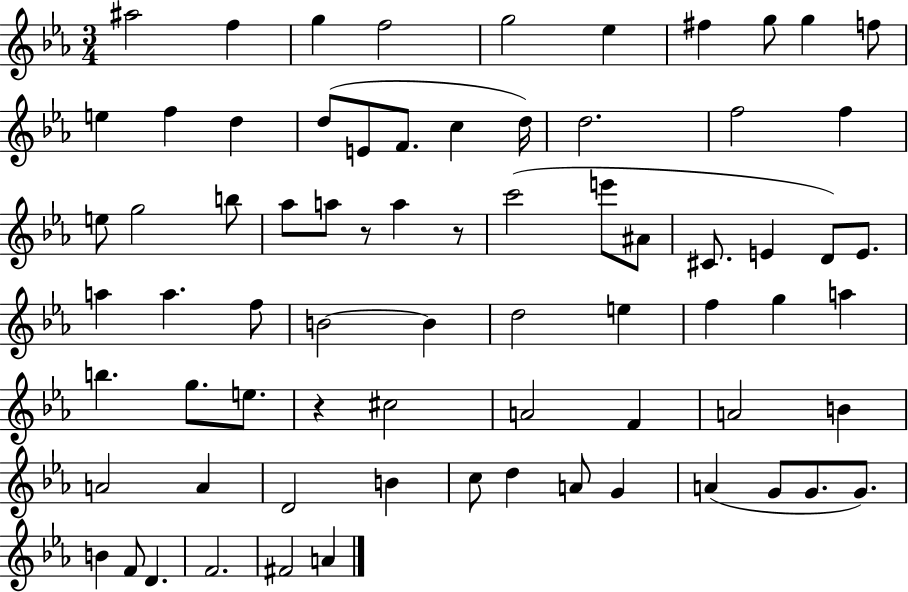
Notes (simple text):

A#5/h F5/q G5/q F5/h G5/h Eb5/q F#5/q G5/e G5/q F5/e E5/q F5/q D5/q D5/e E4/e F4/e. C5/q D5/s D5/h. F5/h F5/q E5/e G5/h B5/e Ab5/e A5/e R/e A5/q R/e C6/h E6/e A#4/e C#4/e. E4/q D4/e E4/e. A5/q A5/q. F5/e B4/h B4/q D5/h E5/q F5/q G5/q A5/q B5/q. G5/e. E5/e. R/q C#5/h A4/h F4/q A4/h B4/q A4/h A4/q D4/h B4/q C5/e D5/q A4/e G4/q A4/q G4/e G4/e. G4/e. B4/q F4/e D4/q. F4/h. F#4/h A4/q